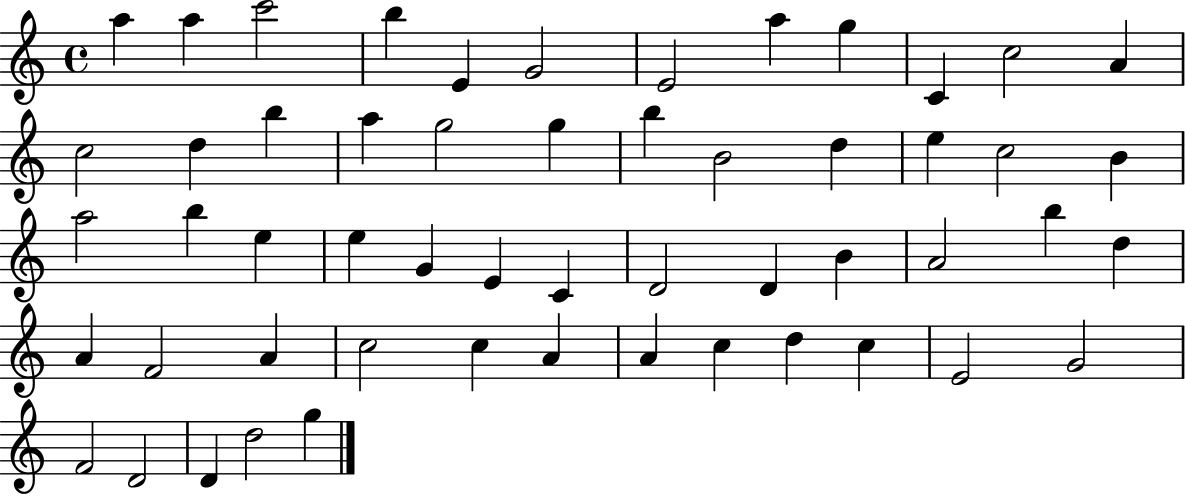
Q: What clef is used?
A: treble